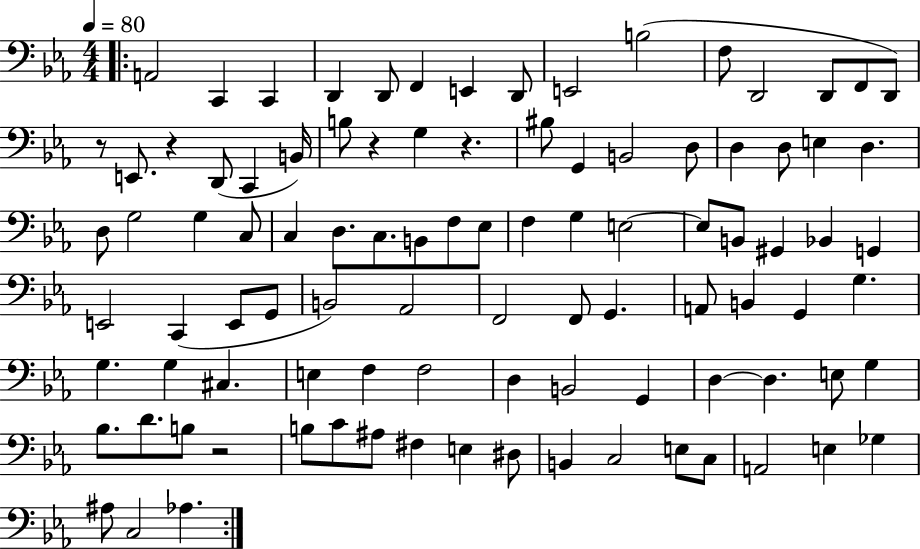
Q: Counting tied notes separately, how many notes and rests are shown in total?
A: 97